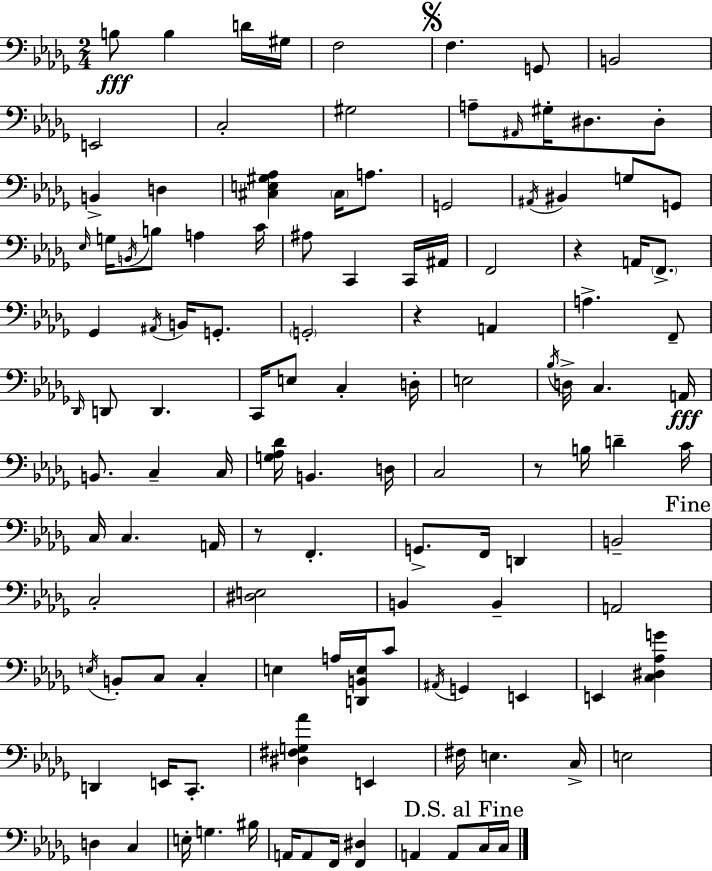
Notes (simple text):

B3/e B3/q D4/s G#3/s F3/h F3/q. G2/e B2/h E2/h C3/h G#3/h A3/e {A#2/s} G#3/s D#3/e. D#3/e B2/q D3/q [C#3,E3,G#3,Ab3]/q C#3/s A3/e. G2/h {A#2/s} B#2/q G3/e G2/e {Eb3/s} G3/s {B2/s} B3/e A3/q C4/s A#3/e C2/q C2/s A#2/s F2/h R/q A2/s F2/e. Gb2/q {A#2/s} B2/s G2/e. G2/h R/q A2/q A3/q. F2/e {Db2/s} D2/e D2/q. C2/s E3/e C3/q D3/s E3/h {Bb3/s} D3/s C3/q. A2/s B2/e. C3/q C3/s [G3,Ab3,Db4]/s B2/q. D3/s C3/h R/e B3/s D4/q C4/s C3/s C3/q. A2/s R/e F2/q. G2/e. F2/s D2/q B2/h C3/h [D#3,E3]/h B2/q B2/q A2/h {E3/s} B2/e C3/e C3/q E3/q A3/s [D2,B2,E3]/s C4/e {A#2/s} G2/q E2/q E2/q [C3,D#3,Ab3,G4]/q D2/q E2/s C2/e. [D#3,F#3,G3,Ab4]/q E2/q F#3/s E3/q. C3/s E3/h D3/q C3/q E3/s G3/q. B#3/s A2/s A2/e F2/s [F2,D#3]/q A2/q A2/e C3/s C3/s